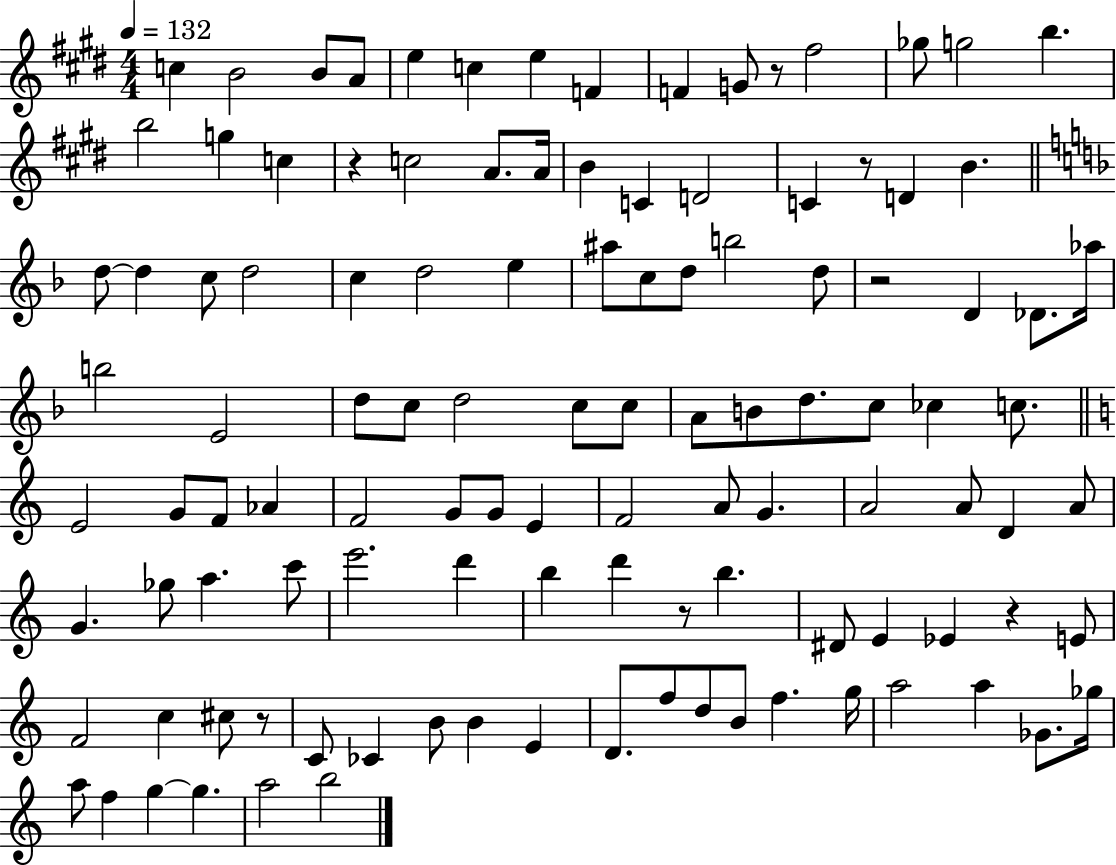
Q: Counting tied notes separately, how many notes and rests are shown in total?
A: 113